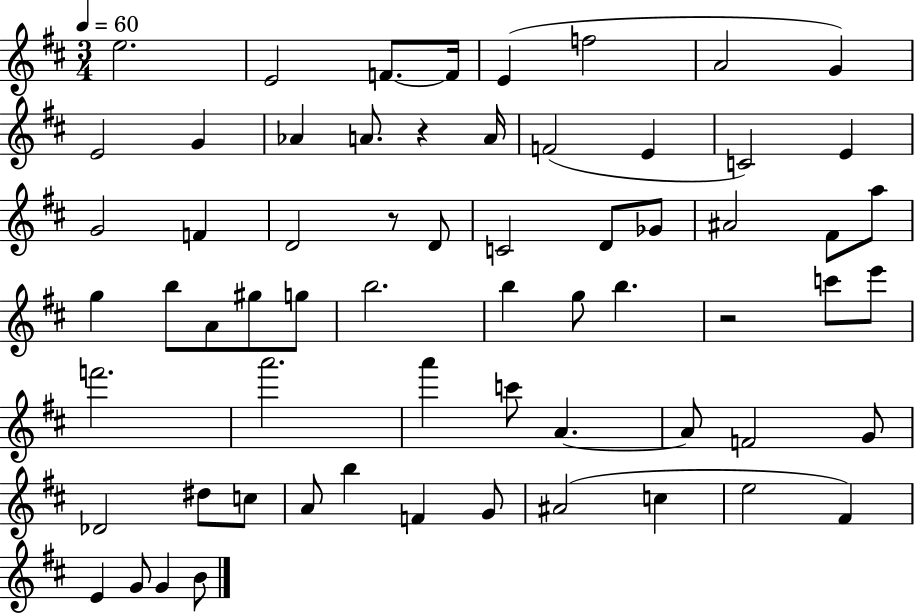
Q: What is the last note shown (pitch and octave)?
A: B4